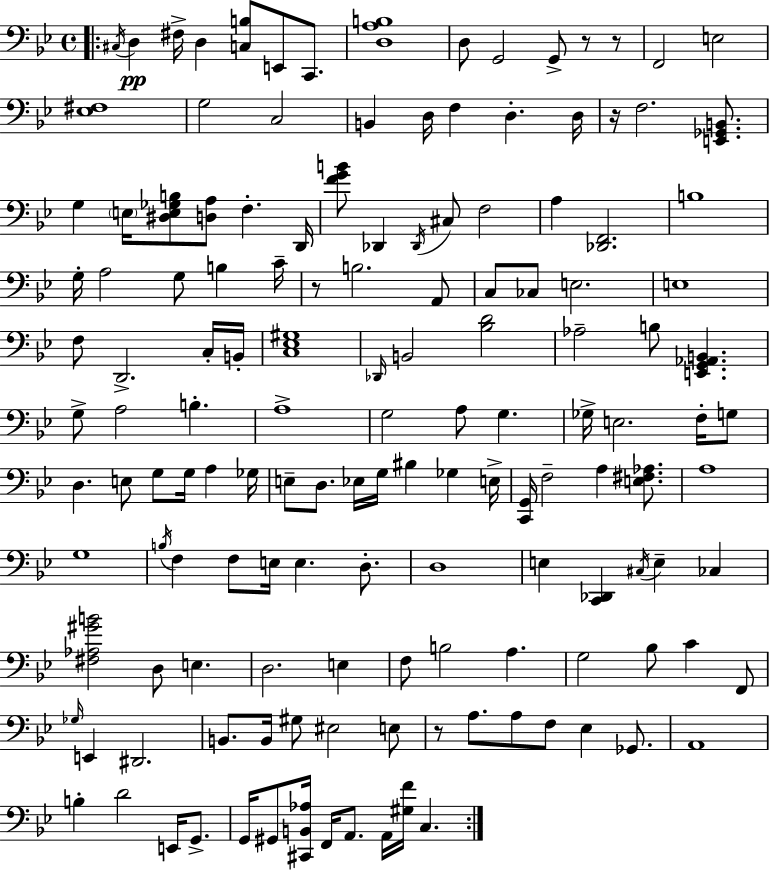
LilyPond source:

{
  \clef bass
  \time 4/4
  \defaultTimeSignature
  \key g \minor
  \repeat volta 2 { \bar ".|:" \acciaccatura { cis16 }\pp d4 fis16-> d4 <c b>8 e,8 c,8. | <d a b>1 | d8 g,2 g,8-> r8 r8 | f,2 e2 | \break <ees fis>1 | g2 c2 | b,4 d16 f4 d4.-. d16 | r16 f2. <e, ges, b,>8. | \break g4 \parenthesize e16 <dis e ges b>8 <d a>8 f4.-. d,16 | <f' g' b'>8 des,4 \acciaccatura { des,16 } cis8 f2 | a4 <des, f,>2. | b1 | \break g16-. a2 g8 b4 c'16-- | r8 b2. a,8 | c8 ces8 e2. | e1 | \break f8 d,2.-> c16-. b,16-. | <c ees gis>1 | \grace { des,16 } b,2 <bes d'>2 | aes2-- b8 <e, g, aes, b,>4. | \break g8-> a2 b4.-. | a1-> | g2 a8 g4. | ges16-> e2. f16-. g8 | \break d4. e8 g8 g16 a4 ges16 | e8-- d8. ees16 g16 bis4 ges4 e16-> | <c, g,>16 f2-- a4 <e fis aes>8. | a1 | \break g1 | \acciaccatura { b16 } f4 f8 e16 e4. d8.-. | d1 | e4 <c, des,>4 \acciaccatura { cis16 } e4-- ces4 | \break <fis aes gis' b'>2 d8 e4. | d2. e4 | f8 b2 a4. | g2 bes8 c'4 f,8 | \break \grace { ges16 } e,4 dis,2. | b,8. b,16 gis8 eis2 e8 | r8 a8. a8 f8 ees4 ges,8. | a,1 | \break b4-. d'2 e,16 g,8.-> | g,16 gis,8 <cis, b, aes>16 f,16 a,8. a,16 <gis f'>16 c4. | }
}